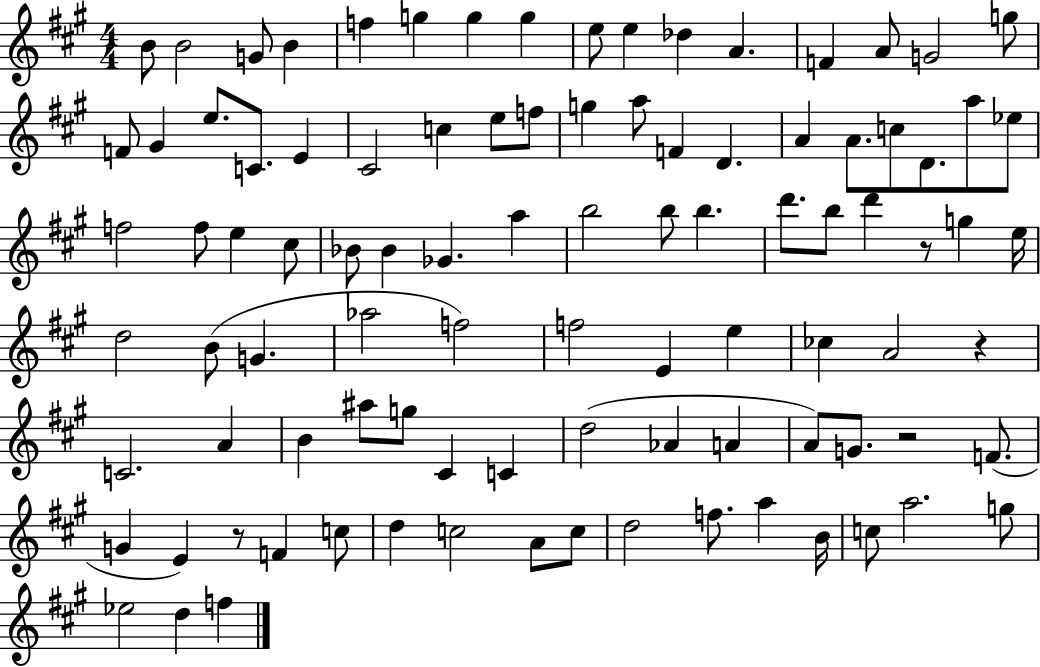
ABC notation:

X:1
T:
M:4/4
L:1/8
K:A
B B4 =G B2 | =f2 =g2 =g2 =g2 | e e2 _d2 A3 | =F2 A =G4 =g |
=F G2 e3/2 =C3/2 E2 | C4 =c2 e =f | =g2 a =F2 D3 | A2 A3/2 =c D3/2 a _e |
=f4 =f e2 c | _B _B2 _G3 a2 | b4 b b3 | d'3/2 b d'2 z =g2 e/2 |
d4 (B =G3 | _a4 =f4) | =f4 E2 e2 | _c2 A4 z2 |
=C6 A2 | B2 ^a =g C2 =C2 | (d4 _A2 =A2 | A) =G3/2 z4 (=F3/2 |
=G2 E2) z =F2 =c | d2 =c4 A =c | d4 =f3/2 a2 B/2 | =c a6 =g |
_e4 d2 =f2 |]